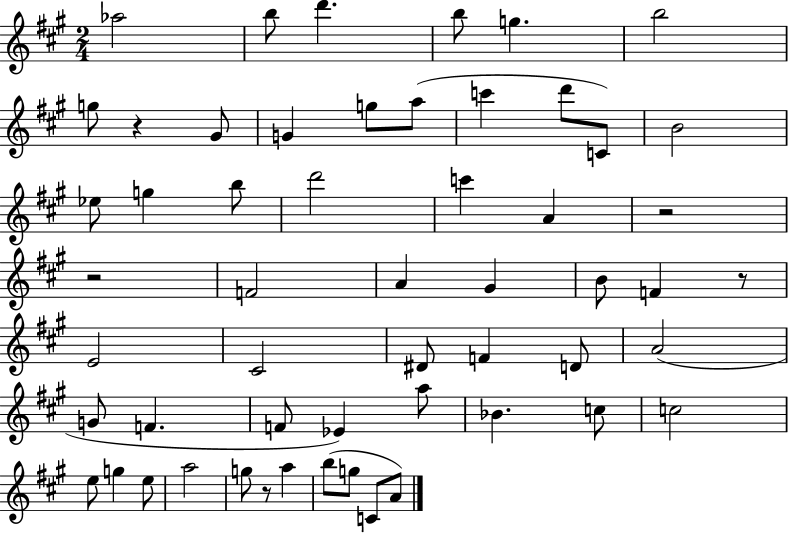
Ab5/h B5/e D6/q. B5/e G5/q. B5/h G5/e R/q G#4/e G4/q G5/e A5/e C6/q D6/e C4/e B4/h Eb5/e G5/q B5/e D6/h C6/q A4/q R/h R/h F4/h A4/q G#4/q B4/e F4/q R/e E4/h C#4/h D#4/e F4/q D4/e A4/h G4/e F4/q. F4/e Eb4/q A5/e Bb4/q. C5/e C5/h E5/e G5/q E5/e A5/h G5/e R/e A5/q B5/e G5/e C4/e A4/e